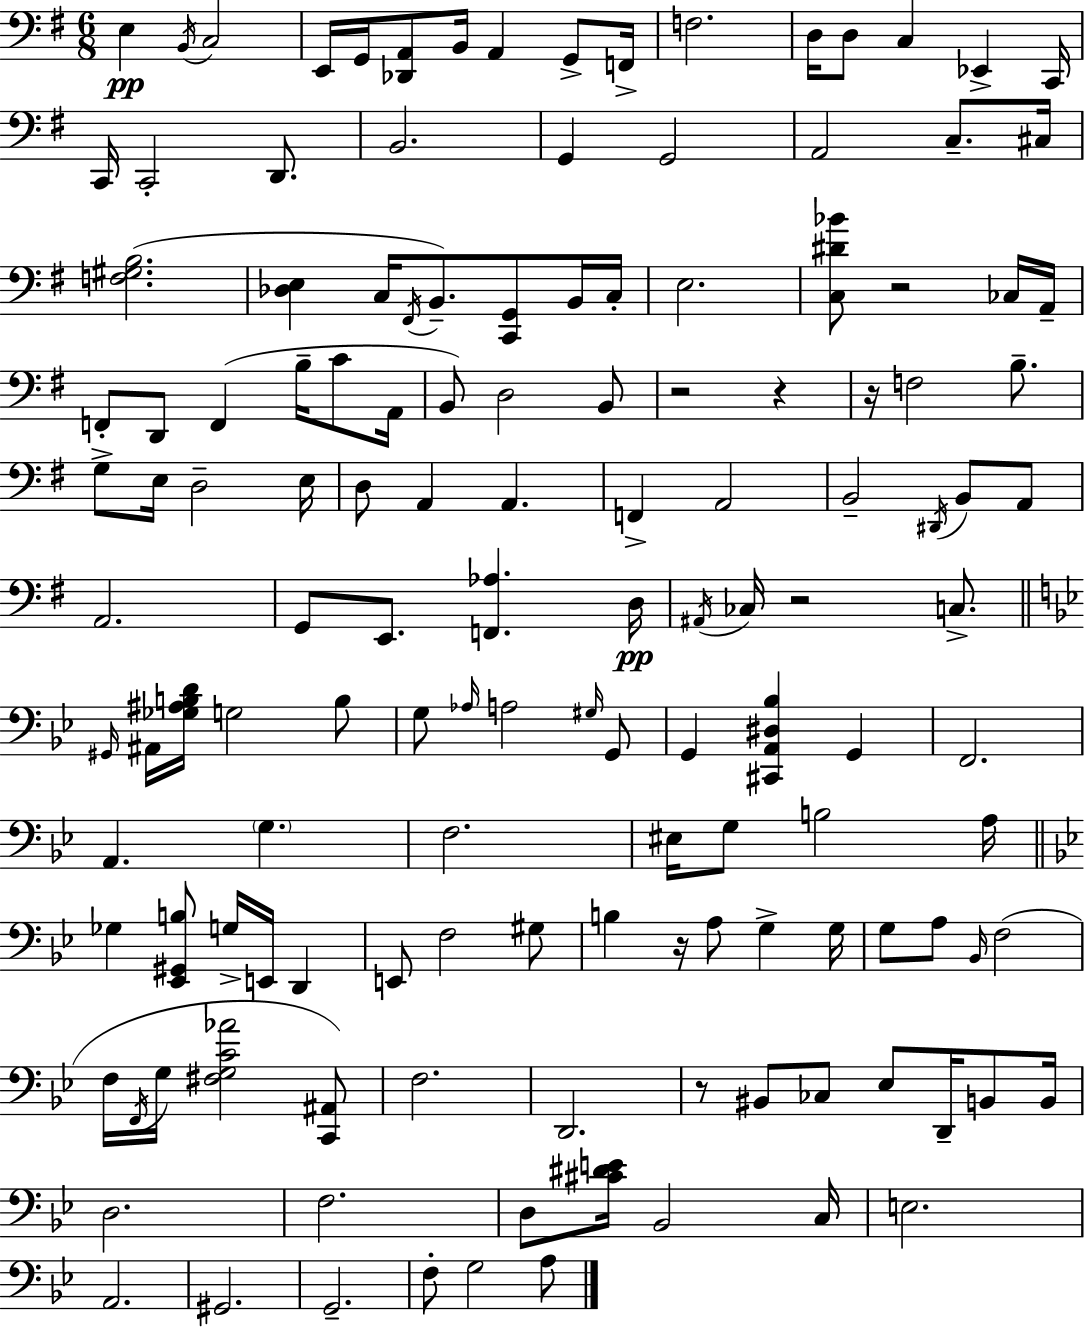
E3/q {B2/s} C3/h E2/s G2/s [Db2,A2]/e B2/s A2/q G2/e F2/s F3/h. D3/s D3/e C3/q Eb2/q C2/s C2/s C2/h D2/e. B2/h. G2/q G2/h A2/h C3/e. C#3/s [F3,G#3,B3]/h. [Db3,E3]/q C3/s {F#2/s} B2/e. [C2,G2]/e B2/s C3/s E3/h. [C3,D#4,Bb4]/e R/h Cb3/s A2/s F2/e D2/e F2/q B3/s C4/e A2/s B2/e D3/h B2/e R/h R/q R/s F3/h B3/e. G3/e E3/s D3/h E3/s D3/e A2/q A2/q. F2/q A2/h B2/h {D#2/s} B2/e A2/e A2/h. G2/e E2/e. [F2,Ab3]/q. D3/s {A#2/s} Cb3/s R/h C3/e. {G#2/s} A#2/s [Gb3,A#3,B3,D4]/s G3/h B3/e G3/e {Ab3/s} A3/h {G#3/s} G2/e G2/q [C#2,A2,D#3,Bb3]/q G2/q F2/h. A2/q. G3/q. F3/h. E#3/s G3/e B3/h A3/s Gb3/q [Eb2,G#2,B3]/e G3/s E2/s D2/q E2/e F3/h G#3/e B3/q R/s A3/e G3/q G3/s G3/e A3/e {Bb2/s} F3/h F3/s {F2/s} G3/s [F#3,G3,C4,Ab4]/h [C2,A#2]/e F3/h. D2/h. R/e B#2/e Cb3/e Eb3/e D2/s B2/e B2/s D3/h. F3/h. D3/e [C#4,D#4,E4]/s Bb2/h C3/s E3/h. A2/h. G#2/h. G2/h. F3/e G3/h A3/e